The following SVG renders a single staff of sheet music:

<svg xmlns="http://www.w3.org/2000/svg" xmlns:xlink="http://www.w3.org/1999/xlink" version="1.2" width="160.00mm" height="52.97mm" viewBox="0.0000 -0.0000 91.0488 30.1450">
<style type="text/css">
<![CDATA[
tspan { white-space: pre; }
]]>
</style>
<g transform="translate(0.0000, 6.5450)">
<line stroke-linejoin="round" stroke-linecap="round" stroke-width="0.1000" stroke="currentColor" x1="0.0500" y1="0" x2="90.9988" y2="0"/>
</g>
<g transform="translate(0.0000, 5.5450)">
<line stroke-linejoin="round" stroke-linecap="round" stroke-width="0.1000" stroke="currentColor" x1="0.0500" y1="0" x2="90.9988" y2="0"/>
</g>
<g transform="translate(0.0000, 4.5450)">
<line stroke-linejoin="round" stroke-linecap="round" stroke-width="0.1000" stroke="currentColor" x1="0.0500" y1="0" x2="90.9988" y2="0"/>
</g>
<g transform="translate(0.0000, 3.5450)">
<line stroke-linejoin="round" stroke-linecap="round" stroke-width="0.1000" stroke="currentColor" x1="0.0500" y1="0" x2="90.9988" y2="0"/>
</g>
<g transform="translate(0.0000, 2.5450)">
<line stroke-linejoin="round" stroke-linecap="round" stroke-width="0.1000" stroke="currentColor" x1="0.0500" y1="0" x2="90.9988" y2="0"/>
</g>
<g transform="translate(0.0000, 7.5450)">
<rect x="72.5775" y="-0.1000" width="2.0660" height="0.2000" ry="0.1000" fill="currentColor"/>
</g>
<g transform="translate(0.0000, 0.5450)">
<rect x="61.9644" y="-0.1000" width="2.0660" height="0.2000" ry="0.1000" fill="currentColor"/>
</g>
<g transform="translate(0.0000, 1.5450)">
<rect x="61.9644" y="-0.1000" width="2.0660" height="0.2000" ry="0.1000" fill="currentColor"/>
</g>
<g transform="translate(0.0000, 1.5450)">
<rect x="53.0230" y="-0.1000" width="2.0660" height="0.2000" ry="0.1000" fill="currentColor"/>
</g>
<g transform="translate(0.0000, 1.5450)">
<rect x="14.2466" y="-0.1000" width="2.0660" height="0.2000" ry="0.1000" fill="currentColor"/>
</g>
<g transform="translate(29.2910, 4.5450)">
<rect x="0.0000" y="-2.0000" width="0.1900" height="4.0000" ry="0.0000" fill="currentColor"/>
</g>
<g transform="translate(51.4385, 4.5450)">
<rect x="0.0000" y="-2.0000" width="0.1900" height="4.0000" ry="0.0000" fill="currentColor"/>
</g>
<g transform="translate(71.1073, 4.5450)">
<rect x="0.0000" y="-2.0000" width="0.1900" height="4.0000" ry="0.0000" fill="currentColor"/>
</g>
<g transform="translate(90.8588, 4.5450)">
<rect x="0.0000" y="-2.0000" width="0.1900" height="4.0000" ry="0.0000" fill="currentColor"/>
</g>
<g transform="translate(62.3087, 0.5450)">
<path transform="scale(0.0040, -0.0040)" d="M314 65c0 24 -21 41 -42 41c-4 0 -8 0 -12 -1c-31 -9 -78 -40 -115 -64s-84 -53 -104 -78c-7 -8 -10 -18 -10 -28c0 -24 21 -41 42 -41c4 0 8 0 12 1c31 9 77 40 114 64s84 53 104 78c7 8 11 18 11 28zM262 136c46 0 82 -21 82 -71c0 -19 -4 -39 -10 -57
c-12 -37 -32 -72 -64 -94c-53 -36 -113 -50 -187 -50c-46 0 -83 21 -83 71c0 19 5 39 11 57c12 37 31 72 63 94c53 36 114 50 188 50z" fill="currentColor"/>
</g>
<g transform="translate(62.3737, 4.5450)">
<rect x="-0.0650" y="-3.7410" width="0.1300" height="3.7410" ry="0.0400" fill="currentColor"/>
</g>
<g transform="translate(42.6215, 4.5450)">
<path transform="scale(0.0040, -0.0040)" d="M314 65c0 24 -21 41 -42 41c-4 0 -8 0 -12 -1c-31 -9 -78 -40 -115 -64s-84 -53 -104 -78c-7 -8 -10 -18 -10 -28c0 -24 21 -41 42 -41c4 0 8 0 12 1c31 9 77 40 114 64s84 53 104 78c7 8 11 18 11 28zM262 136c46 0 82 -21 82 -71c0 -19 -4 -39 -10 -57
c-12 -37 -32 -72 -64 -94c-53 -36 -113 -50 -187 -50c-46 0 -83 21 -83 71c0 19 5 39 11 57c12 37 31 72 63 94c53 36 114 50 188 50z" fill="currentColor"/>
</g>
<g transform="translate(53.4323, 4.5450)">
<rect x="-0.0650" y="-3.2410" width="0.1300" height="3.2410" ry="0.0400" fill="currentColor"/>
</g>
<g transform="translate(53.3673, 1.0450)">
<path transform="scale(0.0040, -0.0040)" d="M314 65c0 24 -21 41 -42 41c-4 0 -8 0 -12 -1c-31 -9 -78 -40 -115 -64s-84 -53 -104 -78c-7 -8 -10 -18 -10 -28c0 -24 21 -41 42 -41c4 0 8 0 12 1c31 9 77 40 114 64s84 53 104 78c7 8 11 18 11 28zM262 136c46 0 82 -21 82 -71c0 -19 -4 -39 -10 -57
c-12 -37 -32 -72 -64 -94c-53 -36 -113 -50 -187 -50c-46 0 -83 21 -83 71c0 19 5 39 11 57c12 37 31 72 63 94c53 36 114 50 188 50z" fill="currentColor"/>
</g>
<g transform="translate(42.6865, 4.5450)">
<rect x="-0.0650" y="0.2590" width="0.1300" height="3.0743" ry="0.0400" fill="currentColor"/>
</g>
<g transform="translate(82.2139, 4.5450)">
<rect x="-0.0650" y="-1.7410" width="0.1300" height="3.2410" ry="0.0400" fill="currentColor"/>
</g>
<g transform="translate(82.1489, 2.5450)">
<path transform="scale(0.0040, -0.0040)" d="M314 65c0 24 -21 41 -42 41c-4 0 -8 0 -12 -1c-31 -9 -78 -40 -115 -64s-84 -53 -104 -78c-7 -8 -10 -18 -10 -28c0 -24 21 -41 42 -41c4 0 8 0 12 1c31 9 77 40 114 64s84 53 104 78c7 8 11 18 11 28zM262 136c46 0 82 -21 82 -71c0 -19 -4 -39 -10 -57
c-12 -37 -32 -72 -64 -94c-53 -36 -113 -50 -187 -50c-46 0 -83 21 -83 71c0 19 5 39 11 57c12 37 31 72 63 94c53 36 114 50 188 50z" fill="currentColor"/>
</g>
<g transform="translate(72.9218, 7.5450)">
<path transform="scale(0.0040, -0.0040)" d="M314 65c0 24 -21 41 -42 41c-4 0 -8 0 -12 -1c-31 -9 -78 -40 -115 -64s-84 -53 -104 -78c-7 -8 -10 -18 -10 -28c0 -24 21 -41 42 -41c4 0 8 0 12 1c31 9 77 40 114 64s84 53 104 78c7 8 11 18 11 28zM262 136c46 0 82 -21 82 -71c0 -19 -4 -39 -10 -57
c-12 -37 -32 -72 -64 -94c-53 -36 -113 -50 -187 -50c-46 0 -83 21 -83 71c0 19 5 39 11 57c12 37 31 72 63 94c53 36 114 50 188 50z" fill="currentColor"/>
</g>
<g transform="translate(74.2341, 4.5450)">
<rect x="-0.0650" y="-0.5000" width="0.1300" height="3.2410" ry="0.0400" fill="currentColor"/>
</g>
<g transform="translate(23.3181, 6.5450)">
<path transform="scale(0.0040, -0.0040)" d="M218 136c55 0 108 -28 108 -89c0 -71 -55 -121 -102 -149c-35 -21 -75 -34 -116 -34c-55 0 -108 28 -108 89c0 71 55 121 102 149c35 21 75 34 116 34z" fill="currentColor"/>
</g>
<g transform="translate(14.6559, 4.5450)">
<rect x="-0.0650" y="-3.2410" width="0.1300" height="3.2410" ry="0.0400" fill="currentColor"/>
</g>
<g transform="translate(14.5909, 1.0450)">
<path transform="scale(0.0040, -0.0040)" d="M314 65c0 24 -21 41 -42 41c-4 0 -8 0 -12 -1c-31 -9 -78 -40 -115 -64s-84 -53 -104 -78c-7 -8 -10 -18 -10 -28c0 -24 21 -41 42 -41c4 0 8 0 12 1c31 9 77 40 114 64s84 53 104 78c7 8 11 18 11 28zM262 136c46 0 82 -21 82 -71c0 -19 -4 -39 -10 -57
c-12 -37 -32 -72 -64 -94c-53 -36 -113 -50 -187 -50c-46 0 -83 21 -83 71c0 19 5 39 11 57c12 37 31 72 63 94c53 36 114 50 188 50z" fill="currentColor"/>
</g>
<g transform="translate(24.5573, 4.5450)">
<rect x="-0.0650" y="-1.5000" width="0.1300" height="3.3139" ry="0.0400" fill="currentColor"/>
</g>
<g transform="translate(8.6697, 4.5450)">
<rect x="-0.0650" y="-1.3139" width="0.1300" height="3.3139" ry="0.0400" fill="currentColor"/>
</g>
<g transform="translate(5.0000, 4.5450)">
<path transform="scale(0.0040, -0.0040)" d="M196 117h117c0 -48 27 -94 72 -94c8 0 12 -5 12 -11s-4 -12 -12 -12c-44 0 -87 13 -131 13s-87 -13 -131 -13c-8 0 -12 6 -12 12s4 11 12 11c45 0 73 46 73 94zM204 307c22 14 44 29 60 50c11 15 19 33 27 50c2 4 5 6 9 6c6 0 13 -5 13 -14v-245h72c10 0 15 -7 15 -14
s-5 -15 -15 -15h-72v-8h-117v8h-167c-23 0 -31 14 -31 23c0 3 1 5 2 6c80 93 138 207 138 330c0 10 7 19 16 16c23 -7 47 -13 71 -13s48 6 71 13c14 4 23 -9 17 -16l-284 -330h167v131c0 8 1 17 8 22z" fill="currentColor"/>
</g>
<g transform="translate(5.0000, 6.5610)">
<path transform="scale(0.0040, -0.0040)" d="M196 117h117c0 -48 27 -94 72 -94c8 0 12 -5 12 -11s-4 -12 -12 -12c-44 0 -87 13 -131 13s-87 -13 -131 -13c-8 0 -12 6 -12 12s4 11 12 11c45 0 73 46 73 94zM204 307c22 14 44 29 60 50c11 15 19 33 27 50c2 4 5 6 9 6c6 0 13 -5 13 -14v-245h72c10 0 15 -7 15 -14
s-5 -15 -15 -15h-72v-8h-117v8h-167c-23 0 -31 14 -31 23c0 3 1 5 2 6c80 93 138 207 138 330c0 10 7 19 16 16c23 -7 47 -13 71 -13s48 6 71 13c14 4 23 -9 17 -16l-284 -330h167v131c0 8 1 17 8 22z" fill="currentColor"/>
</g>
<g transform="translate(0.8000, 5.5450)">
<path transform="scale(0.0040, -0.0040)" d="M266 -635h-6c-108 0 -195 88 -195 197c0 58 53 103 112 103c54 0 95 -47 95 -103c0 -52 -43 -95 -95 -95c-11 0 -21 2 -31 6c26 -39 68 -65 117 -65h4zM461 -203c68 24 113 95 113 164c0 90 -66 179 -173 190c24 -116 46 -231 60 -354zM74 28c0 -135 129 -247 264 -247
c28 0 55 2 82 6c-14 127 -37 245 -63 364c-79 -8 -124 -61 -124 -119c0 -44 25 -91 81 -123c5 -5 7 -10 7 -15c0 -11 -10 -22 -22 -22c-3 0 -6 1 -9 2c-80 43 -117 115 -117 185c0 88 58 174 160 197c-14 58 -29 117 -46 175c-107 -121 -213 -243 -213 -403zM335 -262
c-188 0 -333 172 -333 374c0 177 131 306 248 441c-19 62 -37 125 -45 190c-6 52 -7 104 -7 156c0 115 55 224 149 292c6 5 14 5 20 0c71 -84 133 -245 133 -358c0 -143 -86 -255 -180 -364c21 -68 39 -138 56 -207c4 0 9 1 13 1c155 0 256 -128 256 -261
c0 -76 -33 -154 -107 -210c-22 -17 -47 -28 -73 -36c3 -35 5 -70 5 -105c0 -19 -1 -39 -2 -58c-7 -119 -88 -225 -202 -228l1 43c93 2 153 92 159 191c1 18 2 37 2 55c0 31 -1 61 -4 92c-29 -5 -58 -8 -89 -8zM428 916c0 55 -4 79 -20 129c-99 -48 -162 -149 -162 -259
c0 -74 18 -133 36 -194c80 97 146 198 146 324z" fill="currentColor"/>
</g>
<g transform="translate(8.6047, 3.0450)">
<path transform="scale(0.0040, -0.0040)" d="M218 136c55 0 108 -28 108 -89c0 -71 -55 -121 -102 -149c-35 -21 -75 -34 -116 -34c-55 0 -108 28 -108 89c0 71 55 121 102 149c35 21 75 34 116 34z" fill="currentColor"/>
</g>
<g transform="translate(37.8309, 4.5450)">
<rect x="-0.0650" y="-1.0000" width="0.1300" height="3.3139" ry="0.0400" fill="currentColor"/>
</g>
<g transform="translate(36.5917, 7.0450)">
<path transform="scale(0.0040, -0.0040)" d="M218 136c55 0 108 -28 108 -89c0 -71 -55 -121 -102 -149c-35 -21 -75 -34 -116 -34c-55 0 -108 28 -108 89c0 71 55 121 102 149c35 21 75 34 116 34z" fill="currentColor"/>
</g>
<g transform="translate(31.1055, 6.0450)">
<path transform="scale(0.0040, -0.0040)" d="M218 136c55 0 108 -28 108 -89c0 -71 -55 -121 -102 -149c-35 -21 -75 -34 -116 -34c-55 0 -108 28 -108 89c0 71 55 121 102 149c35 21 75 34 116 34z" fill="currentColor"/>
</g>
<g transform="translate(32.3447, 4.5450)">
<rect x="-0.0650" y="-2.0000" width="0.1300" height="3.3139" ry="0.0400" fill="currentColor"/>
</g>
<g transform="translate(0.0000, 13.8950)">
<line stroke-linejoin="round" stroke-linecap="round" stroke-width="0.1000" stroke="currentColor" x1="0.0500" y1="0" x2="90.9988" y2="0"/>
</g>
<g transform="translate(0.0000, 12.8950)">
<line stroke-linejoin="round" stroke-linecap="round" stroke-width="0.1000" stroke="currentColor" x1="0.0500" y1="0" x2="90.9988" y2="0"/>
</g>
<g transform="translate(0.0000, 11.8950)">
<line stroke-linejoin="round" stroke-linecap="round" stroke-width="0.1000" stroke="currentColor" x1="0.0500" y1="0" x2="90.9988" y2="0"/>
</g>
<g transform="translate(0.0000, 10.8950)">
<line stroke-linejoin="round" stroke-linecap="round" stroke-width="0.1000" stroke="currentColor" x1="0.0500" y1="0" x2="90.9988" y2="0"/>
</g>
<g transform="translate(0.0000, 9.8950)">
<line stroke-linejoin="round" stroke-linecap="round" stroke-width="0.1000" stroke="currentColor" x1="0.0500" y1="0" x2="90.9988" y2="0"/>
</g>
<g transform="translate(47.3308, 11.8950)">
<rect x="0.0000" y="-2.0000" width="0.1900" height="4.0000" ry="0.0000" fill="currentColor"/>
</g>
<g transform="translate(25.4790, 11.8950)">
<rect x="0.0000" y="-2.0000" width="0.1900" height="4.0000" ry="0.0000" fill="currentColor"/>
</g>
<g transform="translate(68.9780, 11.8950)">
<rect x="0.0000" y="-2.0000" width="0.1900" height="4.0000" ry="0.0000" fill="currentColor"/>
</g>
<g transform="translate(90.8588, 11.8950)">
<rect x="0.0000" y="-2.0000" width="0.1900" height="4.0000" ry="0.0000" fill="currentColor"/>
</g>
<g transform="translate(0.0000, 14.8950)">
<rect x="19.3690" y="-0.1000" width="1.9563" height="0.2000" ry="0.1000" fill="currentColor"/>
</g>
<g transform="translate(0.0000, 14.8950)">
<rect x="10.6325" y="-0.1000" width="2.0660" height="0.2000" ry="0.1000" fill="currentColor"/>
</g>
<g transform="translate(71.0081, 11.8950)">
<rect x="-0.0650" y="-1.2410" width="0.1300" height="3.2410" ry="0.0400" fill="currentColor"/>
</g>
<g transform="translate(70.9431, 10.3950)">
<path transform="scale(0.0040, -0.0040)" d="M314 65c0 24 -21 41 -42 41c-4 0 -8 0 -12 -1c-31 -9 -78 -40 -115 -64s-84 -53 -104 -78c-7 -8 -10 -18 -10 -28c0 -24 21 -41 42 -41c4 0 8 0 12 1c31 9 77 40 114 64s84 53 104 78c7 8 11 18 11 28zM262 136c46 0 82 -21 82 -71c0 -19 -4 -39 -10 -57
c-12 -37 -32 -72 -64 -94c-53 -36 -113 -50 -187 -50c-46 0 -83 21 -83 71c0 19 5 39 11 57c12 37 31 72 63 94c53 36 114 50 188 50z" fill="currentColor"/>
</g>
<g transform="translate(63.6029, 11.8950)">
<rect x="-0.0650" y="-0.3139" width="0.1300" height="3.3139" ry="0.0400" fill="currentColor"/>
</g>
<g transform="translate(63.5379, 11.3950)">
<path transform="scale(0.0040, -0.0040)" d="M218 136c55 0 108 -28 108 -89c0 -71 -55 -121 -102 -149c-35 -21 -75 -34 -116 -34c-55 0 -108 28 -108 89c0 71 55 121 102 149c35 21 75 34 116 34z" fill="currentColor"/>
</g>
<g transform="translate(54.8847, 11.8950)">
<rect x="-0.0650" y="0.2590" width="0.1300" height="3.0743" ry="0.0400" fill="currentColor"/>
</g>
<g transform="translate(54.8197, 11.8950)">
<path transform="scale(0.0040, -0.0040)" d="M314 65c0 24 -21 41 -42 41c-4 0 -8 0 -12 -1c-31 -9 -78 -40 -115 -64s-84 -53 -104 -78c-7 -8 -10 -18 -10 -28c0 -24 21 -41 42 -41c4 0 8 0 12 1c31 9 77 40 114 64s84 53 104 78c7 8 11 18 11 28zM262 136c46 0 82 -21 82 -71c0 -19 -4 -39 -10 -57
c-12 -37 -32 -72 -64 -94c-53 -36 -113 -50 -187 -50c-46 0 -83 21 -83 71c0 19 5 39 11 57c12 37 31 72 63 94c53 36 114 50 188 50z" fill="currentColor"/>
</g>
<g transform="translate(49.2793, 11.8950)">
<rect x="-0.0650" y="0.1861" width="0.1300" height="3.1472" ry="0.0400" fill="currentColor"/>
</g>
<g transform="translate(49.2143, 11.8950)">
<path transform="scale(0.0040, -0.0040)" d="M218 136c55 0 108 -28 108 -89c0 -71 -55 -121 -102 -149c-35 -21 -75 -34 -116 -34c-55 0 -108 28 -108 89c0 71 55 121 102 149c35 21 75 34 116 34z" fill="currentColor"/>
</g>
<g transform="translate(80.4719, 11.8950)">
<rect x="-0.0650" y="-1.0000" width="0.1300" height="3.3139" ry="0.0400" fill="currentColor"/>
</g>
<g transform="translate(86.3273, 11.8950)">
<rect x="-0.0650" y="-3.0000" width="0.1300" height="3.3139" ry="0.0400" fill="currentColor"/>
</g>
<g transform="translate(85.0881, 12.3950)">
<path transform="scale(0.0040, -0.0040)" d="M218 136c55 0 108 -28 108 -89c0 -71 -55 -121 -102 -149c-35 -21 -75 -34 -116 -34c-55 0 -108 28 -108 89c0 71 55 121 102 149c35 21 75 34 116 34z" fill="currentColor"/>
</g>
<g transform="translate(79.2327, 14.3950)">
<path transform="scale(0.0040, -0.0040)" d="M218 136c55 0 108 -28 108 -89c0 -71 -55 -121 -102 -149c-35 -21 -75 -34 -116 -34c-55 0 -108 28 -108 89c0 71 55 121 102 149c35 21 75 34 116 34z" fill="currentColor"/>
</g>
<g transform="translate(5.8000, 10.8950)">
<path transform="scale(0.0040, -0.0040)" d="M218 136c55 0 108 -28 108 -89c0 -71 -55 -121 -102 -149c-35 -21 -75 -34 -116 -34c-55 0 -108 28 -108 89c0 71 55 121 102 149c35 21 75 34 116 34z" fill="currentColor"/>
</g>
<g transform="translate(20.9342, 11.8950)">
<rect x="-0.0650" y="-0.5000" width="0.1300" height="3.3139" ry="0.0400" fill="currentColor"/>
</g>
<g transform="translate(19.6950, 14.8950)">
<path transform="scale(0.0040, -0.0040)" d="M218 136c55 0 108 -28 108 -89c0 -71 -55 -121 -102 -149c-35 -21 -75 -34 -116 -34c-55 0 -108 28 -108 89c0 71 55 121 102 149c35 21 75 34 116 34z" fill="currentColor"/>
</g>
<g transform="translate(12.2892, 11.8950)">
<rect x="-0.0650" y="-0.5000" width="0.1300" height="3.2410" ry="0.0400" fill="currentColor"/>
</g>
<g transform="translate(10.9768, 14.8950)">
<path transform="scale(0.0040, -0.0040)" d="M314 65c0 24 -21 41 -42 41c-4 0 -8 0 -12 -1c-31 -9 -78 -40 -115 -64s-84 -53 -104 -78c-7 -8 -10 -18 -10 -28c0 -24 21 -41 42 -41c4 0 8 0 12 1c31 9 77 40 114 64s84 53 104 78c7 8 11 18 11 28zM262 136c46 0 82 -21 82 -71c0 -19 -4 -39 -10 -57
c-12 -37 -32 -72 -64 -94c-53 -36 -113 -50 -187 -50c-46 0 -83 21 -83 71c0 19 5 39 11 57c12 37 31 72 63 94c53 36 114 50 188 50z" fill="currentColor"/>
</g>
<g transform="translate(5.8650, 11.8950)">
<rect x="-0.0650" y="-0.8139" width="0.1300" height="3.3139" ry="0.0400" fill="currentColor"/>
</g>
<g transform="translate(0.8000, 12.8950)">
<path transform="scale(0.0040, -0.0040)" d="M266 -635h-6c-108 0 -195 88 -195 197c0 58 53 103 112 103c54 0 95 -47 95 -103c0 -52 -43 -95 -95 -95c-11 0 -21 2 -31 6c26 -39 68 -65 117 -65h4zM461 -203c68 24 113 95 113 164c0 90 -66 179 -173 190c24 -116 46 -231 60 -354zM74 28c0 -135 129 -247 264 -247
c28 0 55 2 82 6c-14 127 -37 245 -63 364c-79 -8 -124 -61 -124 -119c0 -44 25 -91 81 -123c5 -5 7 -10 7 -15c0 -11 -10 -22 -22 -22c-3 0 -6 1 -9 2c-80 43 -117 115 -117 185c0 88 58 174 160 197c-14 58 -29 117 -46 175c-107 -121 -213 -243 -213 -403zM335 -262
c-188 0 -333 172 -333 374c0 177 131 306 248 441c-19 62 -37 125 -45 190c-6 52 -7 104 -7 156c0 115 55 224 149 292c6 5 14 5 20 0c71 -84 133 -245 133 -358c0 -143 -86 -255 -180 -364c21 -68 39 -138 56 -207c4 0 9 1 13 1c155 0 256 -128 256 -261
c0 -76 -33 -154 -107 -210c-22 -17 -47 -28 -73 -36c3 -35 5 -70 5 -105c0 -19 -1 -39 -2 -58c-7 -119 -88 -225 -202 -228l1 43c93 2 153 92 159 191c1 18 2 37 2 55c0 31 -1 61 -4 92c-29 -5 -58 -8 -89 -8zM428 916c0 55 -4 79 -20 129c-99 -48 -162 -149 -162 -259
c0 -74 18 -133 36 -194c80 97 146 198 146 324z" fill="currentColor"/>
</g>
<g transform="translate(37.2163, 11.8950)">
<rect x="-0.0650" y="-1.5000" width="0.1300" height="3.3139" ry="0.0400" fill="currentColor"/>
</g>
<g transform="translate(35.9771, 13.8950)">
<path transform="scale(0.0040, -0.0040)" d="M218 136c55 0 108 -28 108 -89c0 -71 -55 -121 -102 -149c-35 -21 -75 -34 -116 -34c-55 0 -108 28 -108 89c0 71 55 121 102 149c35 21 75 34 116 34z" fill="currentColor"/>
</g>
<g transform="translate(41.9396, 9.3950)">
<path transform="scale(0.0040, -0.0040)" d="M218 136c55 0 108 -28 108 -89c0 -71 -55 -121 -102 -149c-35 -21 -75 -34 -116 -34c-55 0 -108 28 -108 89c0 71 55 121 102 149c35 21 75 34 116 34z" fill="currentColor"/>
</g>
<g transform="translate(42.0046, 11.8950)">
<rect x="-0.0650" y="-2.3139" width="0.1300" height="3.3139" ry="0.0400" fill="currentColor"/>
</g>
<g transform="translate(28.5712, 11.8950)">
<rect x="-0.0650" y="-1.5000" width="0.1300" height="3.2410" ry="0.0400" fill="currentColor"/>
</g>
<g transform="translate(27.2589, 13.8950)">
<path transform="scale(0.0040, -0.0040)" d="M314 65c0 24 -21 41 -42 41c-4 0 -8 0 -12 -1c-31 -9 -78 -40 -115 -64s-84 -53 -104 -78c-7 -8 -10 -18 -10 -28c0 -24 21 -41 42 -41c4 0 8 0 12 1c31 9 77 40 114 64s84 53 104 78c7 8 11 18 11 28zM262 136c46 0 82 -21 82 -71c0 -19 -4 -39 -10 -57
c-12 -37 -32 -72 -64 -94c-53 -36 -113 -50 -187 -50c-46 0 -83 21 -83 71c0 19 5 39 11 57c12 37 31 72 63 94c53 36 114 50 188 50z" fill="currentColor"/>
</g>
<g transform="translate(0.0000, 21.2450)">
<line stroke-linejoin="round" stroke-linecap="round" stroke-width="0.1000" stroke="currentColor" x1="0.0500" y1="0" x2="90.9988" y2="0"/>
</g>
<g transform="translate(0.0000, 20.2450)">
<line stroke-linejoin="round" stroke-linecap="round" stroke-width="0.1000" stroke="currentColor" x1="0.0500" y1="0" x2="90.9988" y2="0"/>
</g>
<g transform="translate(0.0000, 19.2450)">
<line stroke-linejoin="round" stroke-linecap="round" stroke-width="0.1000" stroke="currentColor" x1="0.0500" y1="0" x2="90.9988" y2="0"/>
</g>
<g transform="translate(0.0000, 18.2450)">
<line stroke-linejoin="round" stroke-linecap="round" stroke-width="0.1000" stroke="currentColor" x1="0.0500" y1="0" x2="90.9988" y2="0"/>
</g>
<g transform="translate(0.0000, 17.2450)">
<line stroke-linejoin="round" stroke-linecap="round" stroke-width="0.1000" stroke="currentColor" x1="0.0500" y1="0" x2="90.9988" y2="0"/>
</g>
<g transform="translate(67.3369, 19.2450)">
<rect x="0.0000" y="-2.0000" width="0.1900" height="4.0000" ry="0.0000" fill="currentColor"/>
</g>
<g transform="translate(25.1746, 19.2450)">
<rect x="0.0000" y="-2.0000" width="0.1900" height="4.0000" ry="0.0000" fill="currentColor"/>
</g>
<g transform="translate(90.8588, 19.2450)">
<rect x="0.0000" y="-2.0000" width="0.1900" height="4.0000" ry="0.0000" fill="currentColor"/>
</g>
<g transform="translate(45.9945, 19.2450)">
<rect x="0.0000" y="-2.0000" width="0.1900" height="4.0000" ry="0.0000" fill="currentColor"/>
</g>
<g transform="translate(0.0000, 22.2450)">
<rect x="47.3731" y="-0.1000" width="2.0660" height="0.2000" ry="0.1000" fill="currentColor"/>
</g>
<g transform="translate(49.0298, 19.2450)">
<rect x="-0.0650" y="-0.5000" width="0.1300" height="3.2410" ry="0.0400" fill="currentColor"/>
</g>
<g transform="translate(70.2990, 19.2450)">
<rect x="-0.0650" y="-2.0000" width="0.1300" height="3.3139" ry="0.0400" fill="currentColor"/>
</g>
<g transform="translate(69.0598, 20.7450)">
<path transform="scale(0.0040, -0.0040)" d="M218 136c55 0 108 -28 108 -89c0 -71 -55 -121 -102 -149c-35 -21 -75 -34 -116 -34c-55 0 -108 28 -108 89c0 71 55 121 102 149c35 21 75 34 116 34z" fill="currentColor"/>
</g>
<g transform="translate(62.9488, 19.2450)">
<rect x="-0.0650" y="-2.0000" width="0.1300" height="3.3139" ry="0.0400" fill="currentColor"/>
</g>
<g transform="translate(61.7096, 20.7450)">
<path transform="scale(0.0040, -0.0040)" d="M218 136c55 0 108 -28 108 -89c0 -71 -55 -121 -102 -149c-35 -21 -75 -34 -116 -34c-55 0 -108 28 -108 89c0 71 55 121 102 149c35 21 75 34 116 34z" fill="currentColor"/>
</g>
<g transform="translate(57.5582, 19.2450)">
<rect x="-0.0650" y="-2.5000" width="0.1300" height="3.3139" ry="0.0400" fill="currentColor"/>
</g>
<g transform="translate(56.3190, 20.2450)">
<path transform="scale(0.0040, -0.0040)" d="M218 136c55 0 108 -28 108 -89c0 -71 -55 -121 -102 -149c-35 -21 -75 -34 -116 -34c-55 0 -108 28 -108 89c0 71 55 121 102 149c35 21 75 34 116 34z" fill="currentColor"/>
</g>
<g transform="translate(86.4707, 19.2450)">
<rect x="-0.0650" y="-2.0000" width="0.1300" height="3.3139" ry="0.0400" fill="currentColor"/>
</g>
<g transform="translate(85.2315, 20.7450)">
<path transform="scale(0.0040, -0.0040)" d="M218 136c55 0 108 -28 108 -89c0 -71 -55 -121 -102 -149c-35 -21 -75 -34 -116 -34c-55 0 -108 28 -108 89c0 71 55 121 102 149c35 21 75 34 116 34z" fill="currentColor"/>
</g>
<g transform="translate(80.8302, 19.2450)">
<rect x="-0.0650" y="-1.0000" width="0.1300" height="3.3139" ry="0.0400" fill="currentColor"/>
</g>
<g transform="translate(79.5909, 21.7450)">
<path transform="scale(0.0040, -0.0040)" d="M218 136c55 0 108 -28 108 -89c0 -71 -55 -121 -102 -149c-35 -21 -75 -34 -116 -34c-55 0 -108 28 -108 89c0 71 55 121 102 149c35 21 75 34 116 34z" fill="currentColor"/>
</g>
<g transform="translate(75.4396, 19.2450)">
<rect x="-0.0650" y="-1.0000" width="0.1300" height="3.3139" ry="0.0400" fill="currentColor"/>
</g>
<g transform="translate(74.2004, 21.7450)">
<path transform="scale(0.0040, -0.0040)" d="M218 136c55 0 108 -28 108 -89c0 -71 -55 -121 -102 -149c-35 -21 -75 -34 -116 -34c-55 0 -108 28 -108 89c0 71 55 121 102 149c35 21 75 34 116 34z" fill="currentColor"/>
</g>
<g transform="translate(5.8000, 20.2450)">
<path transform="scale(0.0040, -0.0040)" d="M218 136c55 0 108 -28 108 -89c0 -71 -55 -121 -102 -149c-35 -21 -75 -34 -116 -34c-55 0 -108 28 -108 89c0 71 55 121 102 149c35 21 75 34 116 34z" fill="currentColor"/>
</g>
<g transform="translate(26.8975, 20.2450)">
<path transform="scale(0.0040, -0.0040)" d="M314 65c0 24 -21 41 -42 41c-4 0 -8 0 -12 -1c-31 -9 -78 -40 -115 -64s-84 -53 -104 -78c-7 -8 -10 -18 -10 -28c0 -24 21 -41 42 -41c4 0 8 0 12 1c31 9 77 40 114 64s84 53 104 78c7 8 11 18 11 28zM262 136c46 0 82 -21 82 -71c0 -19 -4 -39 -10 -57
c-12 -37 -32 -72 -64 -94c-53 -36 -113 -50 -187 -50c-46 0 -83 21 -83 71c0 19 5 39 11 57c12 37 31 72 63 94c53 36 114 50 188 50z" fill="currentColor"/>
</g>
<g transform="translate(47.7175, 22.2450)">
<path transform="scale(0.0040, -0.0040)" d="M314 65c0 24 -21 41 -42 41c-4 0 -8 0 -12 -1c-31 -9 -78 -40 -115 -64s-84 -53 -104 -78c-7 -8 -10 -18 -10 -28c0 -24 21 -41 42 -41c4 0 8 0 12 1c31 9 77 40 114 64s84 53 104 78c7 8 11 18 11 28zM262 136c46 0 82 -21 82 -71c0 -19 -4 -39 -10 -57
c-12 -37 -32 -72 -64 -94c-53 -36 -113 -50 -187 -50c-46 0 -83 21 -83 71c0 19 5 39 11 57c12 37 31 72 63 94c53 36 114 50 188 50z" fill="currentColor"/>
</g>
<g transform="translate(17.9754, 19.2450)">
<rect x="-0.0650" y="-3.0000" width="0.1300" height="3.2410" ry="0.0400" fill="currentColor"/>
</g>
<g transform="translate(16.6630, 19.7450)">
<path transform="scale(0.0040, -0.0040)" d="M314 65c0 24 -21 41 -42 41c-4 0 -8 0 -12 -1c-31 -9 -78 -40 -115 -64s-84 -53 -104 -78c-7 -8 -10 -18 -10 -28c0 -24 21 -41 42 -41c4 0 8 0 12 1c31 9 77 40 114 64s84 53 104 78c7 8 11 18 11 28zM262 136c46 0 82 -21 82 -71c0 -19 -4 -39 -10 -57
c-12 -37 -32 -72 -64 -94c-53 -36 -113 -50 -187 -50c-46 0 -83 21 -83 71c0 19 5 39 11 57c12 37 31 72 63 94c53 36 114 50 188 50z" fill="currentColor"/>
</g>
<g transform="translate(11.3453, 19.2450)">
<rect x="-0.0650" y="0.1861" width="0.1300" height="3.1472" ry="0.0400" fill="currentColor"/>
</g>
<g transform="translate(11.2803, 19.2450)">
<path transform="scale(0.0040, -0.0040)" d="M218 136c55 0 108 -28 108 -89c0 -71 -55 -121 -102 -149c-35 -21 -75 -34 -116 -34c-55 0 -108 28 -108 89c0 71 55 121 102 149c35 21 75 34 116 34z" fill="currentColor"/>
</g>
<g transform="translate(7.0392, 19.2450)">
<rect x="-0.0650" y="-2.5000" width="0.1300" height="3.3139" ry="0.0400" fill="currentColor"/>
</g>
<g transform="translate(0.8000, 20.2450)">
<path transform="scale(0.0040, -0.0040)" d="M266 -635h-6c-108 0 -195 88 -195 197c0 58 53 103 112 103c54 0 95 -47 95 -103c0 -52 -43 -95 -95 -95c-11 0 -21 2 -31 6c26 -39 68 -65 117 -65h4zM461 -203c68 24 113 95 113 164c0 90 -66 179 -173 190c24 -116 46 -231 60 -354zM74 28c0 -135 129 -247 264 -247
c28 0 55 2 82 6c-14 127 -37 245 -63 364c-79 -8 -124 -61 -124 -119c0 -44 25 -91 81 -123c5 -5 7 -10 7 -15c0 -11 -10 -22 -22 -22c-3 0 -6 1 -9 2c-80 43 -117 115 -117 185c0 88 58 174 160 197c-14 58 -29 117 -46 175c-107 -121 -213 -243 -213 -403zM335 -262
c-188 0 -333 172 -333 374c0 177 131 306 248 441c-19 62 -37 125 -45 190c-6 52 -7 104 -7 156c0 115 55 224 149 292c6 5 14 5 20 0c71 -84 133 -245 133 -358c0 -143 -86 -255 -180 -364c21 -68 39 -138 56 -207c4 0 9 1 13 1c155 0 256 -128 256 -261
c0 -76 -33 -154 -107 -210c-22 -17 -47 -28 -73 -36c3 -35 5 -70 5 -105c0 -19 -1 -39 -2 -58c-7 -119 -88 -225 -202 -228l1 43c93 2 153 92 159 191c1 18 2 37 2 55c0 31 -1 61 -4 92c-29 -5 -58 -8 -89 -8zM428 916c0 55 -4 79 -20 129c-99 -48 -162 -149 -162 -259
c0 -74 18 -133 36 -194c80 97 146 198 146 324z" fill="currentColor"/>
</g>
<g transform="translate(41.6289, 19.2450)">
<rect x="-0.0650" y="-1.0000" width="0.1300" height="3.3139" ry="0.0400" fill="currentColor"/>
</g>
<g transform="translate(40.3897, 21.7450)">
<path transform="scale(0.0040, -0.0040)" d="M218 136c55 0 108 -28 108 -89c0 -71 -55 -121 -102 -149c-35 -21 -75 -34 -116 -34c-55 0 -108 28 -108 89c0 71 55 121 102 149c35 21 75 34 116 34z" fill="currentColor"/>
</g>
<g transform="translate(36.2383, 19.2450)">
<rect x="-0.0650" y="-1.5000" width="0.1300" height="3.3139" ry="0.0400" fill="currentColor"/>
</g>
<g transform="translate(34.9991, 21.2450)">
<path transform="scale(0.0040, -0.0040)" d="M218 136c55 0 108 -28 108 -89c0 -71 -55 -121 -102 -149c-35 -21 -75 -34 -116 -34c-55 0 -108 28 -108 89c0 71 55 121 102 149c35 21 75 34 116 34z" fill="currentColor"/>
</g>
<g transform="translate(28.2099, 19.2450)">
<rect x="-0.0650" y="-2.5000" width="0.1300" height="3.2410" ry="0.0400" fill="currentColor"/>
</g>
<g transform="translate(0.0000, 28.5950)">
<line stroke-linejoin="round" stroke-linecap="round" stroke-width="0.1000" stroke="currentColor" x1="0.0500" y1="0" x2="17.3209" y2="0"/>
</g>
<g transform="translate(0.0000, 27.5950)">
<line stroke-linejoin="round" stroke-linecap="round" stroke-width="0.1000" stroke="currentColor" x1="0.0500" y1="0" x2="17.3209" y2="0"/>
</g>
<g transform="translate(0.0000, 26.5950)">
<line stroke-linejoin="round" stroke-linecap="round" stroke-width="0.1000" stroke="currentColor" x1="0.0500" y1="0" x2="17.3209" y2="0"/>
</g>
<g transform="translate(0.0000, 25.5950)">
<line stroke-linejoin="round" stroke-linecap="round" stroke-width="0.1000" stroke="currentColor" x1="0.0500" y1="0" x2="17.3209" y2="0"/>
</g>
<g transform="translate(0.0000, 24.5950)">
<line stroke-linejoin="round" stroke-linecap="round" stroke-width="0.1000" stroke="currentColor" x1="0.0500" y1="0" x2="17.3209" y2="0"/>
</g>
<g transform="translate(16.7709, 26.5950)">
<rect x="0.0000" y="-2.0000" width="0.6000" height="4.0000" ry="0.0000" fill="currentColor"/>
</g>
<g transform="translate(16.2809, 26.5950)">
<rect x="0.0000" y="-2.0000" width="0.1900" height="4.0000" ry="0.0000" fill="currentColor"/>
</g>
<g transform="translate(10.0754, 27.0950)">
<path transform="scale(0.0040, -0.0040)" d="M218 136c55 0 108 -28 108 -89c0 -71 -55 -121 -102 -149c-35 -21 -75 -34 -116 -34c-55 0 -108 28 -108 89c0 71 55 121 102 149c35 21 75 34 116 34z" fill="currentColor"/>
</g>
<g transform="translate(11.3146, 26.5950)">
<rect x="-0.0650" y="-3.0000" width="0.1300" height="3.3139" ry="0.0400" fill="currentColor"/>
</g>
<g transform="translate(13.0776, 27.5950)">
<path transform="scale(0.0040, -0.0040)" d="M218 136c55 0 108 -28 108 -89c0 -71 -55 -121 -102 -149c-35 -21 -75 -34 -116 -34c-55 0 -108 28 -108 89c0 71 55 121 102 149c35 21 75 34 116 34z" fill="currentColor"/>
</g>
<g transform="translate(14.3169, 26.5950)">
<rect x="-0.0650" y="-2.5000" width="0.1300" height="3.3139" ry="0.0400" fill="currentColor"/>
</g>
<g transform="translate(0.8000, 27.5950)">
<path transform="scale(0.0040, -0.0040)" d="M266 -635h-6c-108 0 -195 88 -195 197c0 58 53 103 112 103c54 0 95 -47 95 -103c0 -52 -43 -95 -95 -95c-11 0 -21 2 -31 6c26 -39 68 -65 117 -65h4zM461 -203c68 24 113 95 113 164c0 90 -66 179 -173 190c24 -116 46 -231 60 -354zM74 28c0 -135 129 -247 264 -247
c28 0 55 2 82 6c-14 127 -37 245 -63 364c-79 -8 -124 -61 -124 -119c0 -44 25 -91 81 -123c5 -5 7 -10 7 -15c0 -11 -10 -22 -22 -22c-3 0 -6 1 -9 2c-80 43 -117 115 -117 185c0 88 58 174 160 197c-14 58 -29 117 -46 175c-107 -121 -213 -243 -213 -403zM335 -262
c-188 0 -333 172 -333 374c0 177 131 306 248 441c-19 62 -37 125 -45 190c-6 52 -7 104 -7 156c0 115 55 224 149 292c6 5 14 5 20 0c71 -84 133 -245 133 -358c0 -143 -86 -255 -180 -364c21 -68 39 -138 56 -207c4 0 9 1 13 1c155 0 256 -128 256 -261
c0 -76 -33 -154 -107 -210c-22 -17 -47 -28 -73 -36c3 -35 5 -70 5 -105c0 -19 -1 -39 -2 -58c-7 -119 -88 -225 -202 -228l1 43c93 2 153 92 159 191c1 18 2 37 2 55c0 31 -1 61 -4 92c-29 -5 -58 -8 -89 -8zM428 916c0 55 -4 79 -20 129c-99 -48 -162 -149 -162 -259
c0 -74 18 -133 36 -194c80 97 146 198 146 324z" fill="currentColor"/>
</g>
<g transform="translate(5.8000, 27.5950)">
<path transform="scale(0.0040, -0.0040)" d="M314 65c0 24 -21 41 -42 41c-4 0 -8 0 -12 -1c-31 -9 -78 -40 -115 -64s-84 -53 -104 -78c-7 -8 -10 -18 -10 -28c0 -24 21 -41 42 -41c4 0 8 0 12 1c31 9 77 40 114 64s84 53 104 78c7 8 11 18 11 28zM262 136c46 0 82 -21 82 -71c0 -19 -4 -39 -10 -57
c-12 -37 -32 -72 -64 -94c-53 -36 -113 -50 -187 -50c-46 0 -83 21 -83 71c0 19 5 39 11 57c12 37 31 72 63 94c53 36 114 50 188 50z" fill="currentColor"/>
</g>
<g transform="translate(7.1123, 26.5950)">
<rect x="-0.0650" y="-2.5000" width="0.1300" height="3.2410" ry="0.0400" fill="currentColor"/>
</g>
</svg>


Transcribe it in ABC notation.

X:1
T:
M:4/4
L:1/8
K:C
e2 b4 E2 | F2 D2 B4 | b4 c'4 | C4 f4 |
d2 C4 C2 | E4 E2 g2 | B2 B4 c2 | e4 D2 A2 |
G2 B2 A4 | G4 E2 D2 | C4 G2 F2 | F2 D2 D2 F2 |
G4 A2 G2 |]